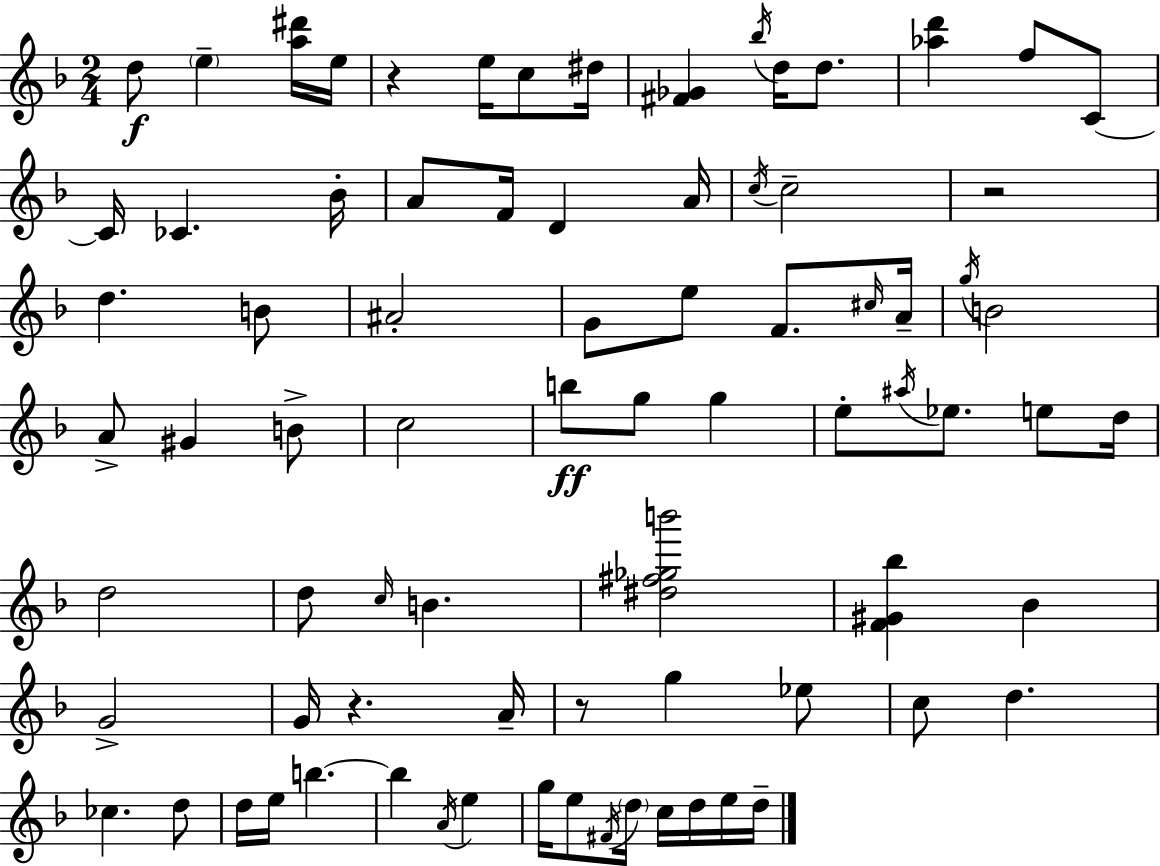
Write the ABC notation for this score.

X:1
T:
M:2/4
L:1/8
K:F
!f!d !tenuto!e2 [a^d']/2 e/2 | z2 e/2 c ^d/2 | [^F_G]2 {/b/2} d/2 d3/2 | [_ad']2 f C- |
C/2 _C3 .B/2 | A F/2 D2 A/2 | {/c/2} !tenuto!c4 | z4 |
d3 =B | .^A4 | G e F3/2 {^c/2} !tenuto!A/2 | {/g/2} =B4 |
!accent!A ^G2 !accent!=B | c4 | !ff!=b g g2 | .e {/^a/2} _e3/2 =e d/2 |
d4 | d {c/2} =B3 | [^d^f_g=b']4 | [F^Gb]2 B2 |
!accent!G4 | G/2 z3 !tenuto!A/2 | z g2 _e | c d3 |
_c3 d | d/2 e/2 =b3- | =b2 {/A/2} e2 | g/2 e {/^F/2} d/2 c/2 d/2 e/2 !tenuto!d/2 |]